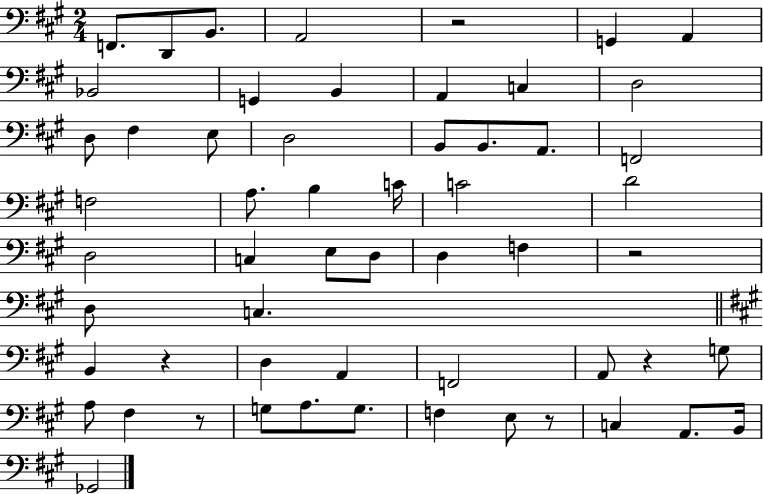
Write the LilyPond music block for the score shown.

{
  \clef bass
  \numericTimeSignature
  \time 2/4
  \key a \major
  f,8. d,8 b,8. | a,2 | r2 | g,4 a,4 | \break bes,2 | g,4 b,4 | a,4 c4 | d2 | \break d8 fis4 e8 | d2 | b,8 b,8. a,8. | f,2 | \break f2 | a8. b4 c'16 | c'2 | d'2 | \break d2 | c4 e8 d8 | d4 f4 | r2 | \break d8 c4. | \bar "||" \break \key a \major b,4 r4 | d4 a,4 | f,2 | a,8 r4 g8 | \break a8 fis4 r8 | g8 a8. g8. | f4 e8 r8 | c4 a,8. b,16 | \break ges,2 | \bar "|."
}